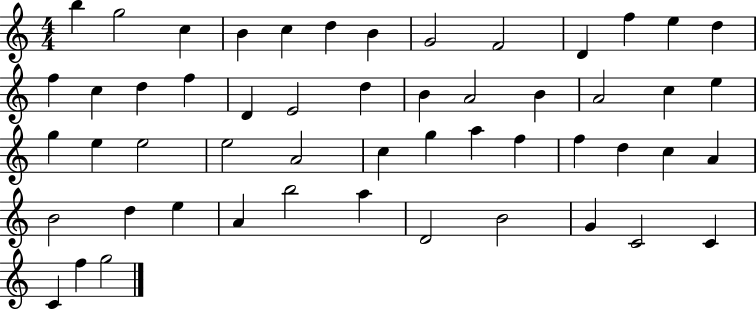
X:1
T:
M:4/4
L:1/8
K:C
b2 g4 c2 | B2 c2 d2 B2 | G4 F4 | D2 f2 e2 d2 |
f2 c2 d2 f2 | D2 E4 d2 | B2 A4 B2 | A4 c2 e2 |
g2 e2 e4 | e4 A4 | c2 g2 a2 f2 | f2 d2 c2 A2 |
B4 d2 e2 | A2 b4 a2 | D4 B4 | G2 C4 C2 |
C2 f2 g4 |]